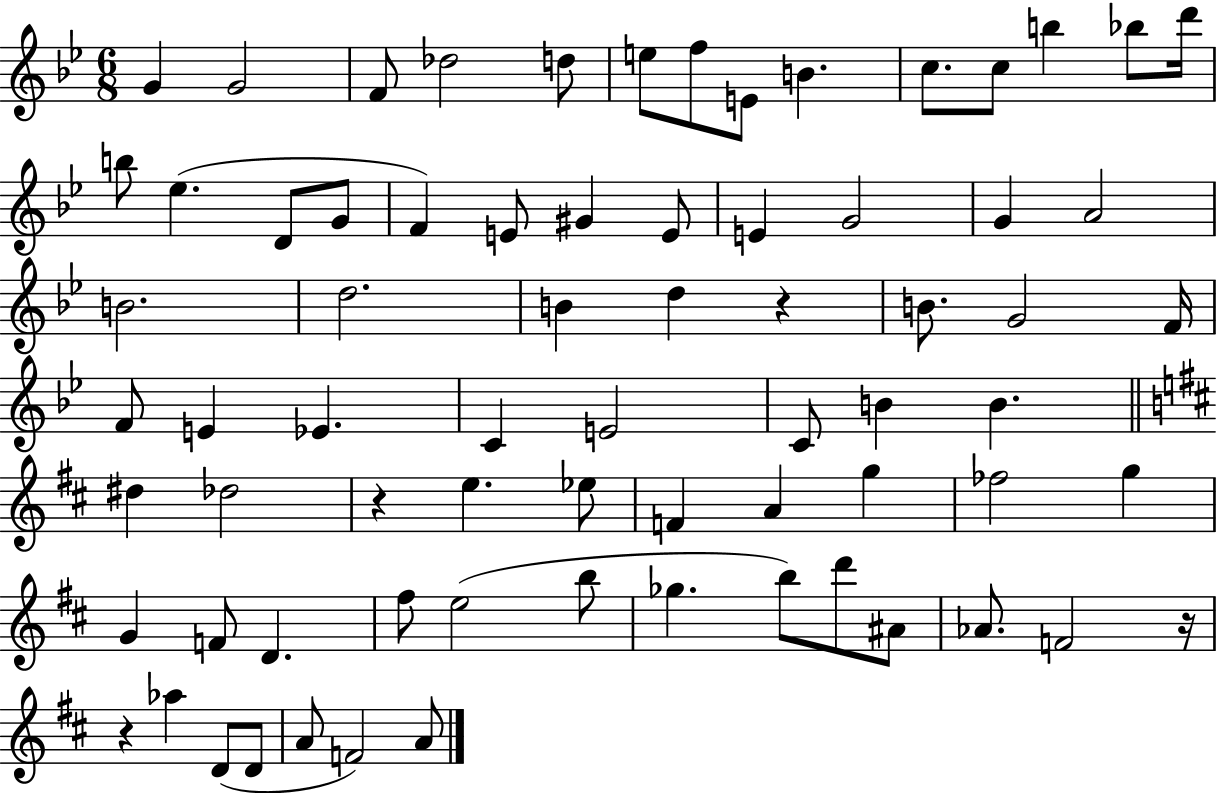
G4/q G4/h F4/e Db5/h D5/e E5/e F5/e E4/e B4/q. C5/e. C5/e B5/q Bb5/e D6/s B5/e Eb5/q. D4/e G4/e F4/q E4/e G#4/q E4/e E4/q G4/h G4/q A4/h B4/h. D5/h. B4/q D5/q R/q B4/e. G4/h F4/s F4/e E4/q Eb4/q. C4/q E4/h C4/e B4/q B4/q. D#5/q Db5/h R/q E5/q. Eb5/e F4/q A4/q G5/q Fb5/h G5/q G4/q F4/e D4/q. F#5/e E5/h B5/e Gb5/q. B5/e D6/e A#4/e Ab4/e. F4/h R/s R/q Ab5/q D4/e D4/e A4/e F4/h A4/e